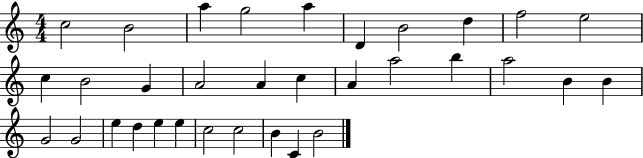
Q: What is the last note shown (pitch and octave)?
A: B4